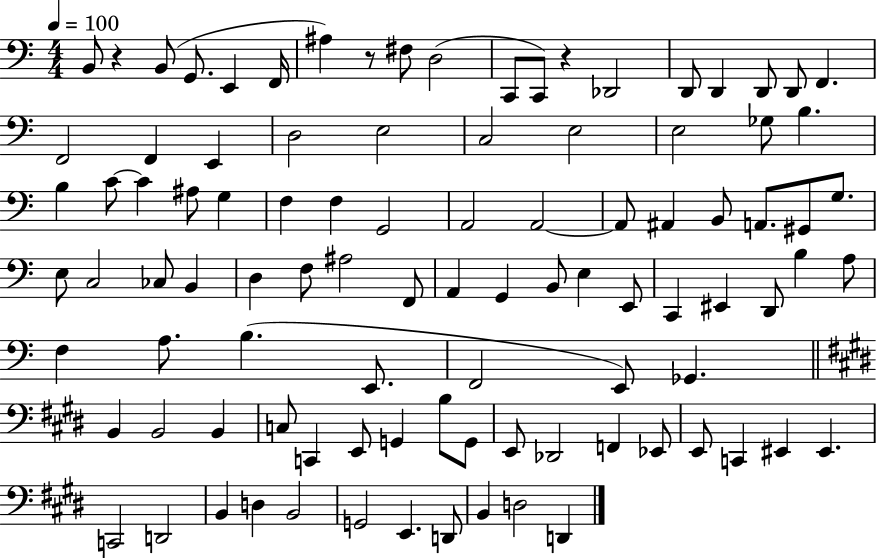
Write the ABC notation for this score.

X:1
T:
M:4/4
L:1/8
Q:1/4=100
K:C clef=bass
B,, z2 (B,, G,,3/2 E,,2 F,,/2 | ^A,2) z ^F, (D,4 | C,, C,,) z2 _D,,4 | D,, D,,2 D,, D,, F,,3 |
F,,4 F,,2 E,,2 | D,4 E,4 | C,4 E,4 | E,4 _G, B,3 |
B,2 C- C2 ^A, G,2 | F,2 F,2 G,,4 | A,,4 A,,4- | A,, ^A,,2 B,, =A,,3/2 ^G,, =G,3/2 |
E, C,4 _C, B,,2 | D,2 F, ^A,4 F,, | A,,2 G,,2 B,, E,2 E,, | C,,2 ^E,,2 D,, B,2 A, |
F,2 A,3/2 (B,3 E,,3/2 | F,,4 E,,) _G,,3 ||
K:E clef=bass
B,,2 B,,4 B,,2 | =C, =C,,2 E,, =G,,2 B, =G,, | E,, _D,,4 =F,,2 _E,, | E,, =C,,2 ^E,,2 ^E,,3 |
=C,,4 =D,,4 | B,,2 =D,2 B,,4 | =G,,4 E,,3 =D,, | B,,2 =D,4 =D,,2 |]